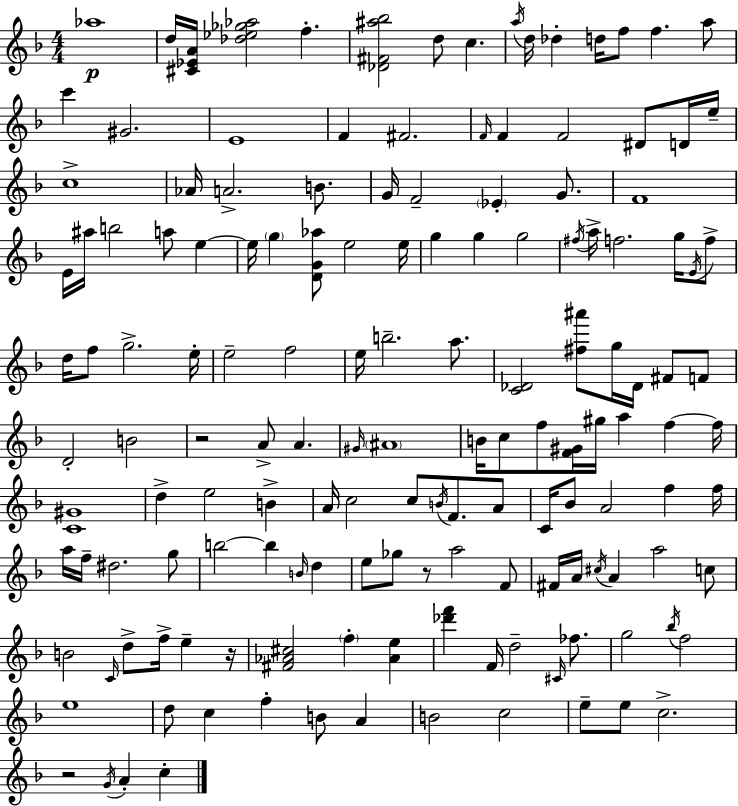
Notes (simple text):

Ab5/w D5/s [C#4,Eb4,A4]/s [Db5,Eb5,Gb5,Ab5]/h F5/q. [Db4,F#4,A#5,Bb5]/h D5/e C5/q. {A5/s} D5/s Db5/q D5/s F5/e F5/q. A5/e C6/q G#4/h. E4/w F4/q F#4/h. {F4/s} F4/q F4/h D#4/e D4/s E5/s C5/w Ab4/s A4/h. B4/e. G4/s F4/h Eb4/q G4/e. F4/w E4/s A#5/s B5/h A5/e E5/q E5/s G5/q [D4,G4,Ab5]/e E5/h E5/s G5/q G5/q G5/h {F#5/s} A5/s F5/h. G5/s {E4/s} F5/e D5/s F5/e G5/h. E5/s E5/h F5/h E5/s B5/h. A5/e. [C4,Db4]/h [F#5,A#6]/e G5/s Db4/s F#4/e F4/e D4/h B4/h R/h A4/e A4/q. {G#4/s} A#4/w B4/s C5/e F5/e [F4,G#4]/s G#5/s A5/q F5/q F5/s [C4,G#4]/w D5/q E5/h B4/q A4/s C5/h C5/e {B4/s} F4/e. A4/e C4/s Bb4/e A4/h F5/q F5/s A5/s F5/s D#5/h. G5/e B5/h B5/q {B4/s} D5/q E5/e Gb5/e R/e A5/h F4/e F#4/s A4/s {C#5/s} A4/q A5/h C5/e B4/h {C4/s} D5/e F5/s E5/q R/s [F#4,Ab4,C#5]/h F5/q [Ab4,E5]/q [Db6,F6]/q F4/s D5/h {C#4/s} Fb5/e. G5/h {Bb5/s} F5/h E5/w D5/e C5/q F5/q B4/e A4/q B4/h C5/h E5/e E5/e C5/h. R/h {G4/s} A4/q C5/q